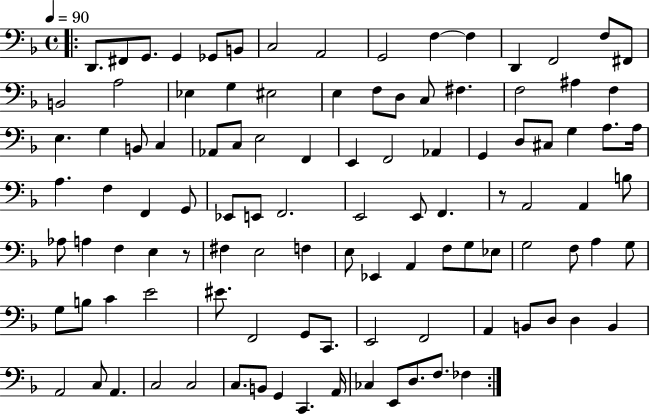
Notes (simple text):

D2/e. F#2/e G2/e. G2/q Gb2/e B2/e C3/h A2/h G2/h F3/q F3/q D2/q F2/h F3/e F#2/e B2/h A3/h Eb3/q G3/q E#3/h E3/q F3/e D3/e C3/e F#3/q. F3/h A#3/q F3/q E3/q. G3/q B2/e C3/q Ab2/e C3/e E3/h F2/q E2/q F2/h Ab2/q G2/q D3/e C#3/e G3/q A3/e. A3/s A3/q. F3/q F2/q G2/e Eb2/e E2/e F2/h. E2/h E2/e F2/q. R/e A2/h A2/q B3/e Ab3/e A3/q F3/q E3/q R/e F#3/q E3/h F3/q E3/e Eb2/q A2/q F3/e G3/e Eb3/e G3/h F3/e A3/q G3/e G3/e B3/e C4/q E4/h E#4/e. F2/h G2/e C2/e. E2/h F2/h A2/q B2/e D3/e D3/q B2/q A2/h C3/e A2/q. C3/h C3/h C3/e. B2/e G2/q C2/q. A2/s Cb3/q E2/e D3/e. F3/e. Fb3/q